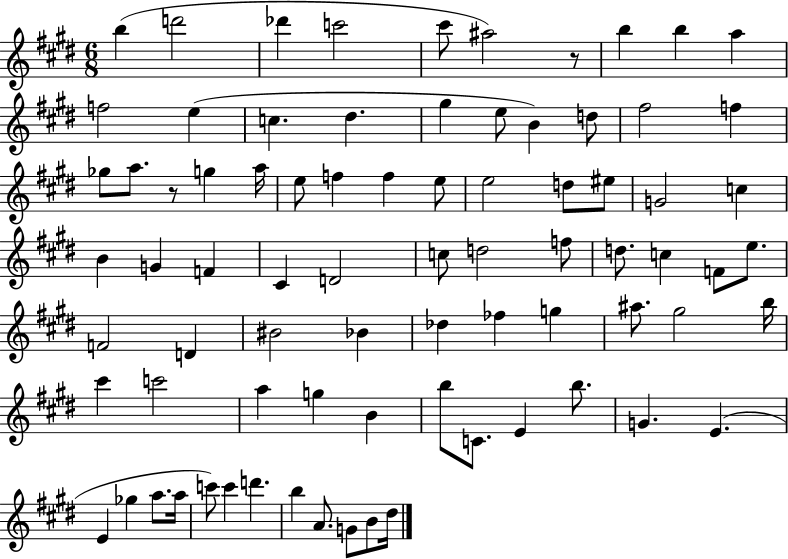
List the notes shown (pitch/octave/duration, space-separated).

B5/q D6/h Db6/q C6/h C#6/e A#5/h R/e B5/q B5/q A5/q F5/h E5/q C5/q. D#5/q. G#5/q E5/e B4/q D5/e F#5/h F5/q Gb5/e A5/e. R/e G5/q A5/s E5/e F5/q F5/q E5/e E5/h D5/e E#5/e G4/h C5/q B4/q G4/q F4/q C#4/q D4/h C5/e D5/h F5/e D5/e. C5/q F4/e E5/e. F4/h D4/q B#4/h Bb4/q Db5/q Fb5/q G5/q A#5/e. G#5/h B5/s C#6/q C6/h A5/q G5/q B4/q B5/e C4/e. E4/q B5/e. G4/q. E4/q. E4/q Gb5/q A5/e. A5/s C6/e C6/q D6/q. B5/q A4/e. G4/e B4/e D#5/s